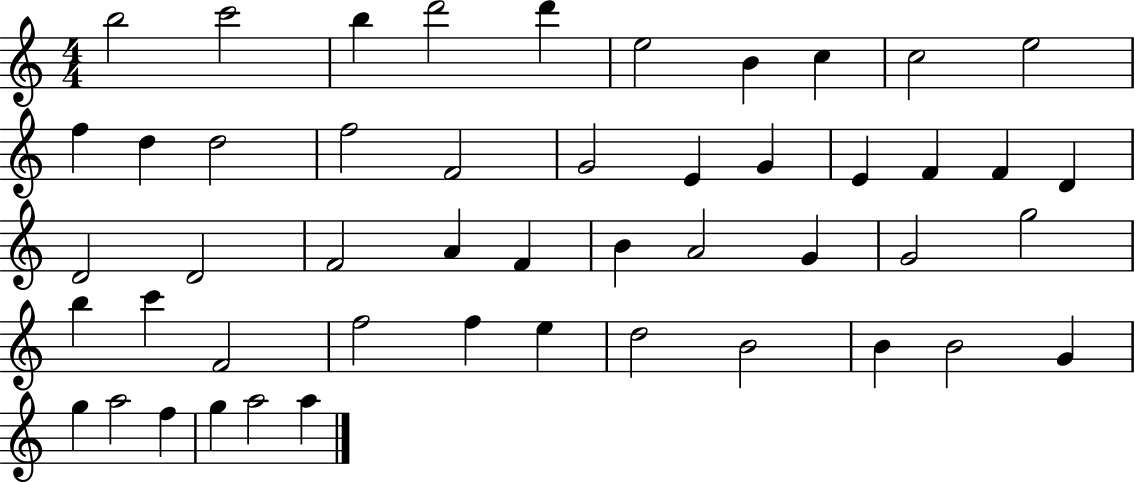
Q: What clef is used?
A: treble